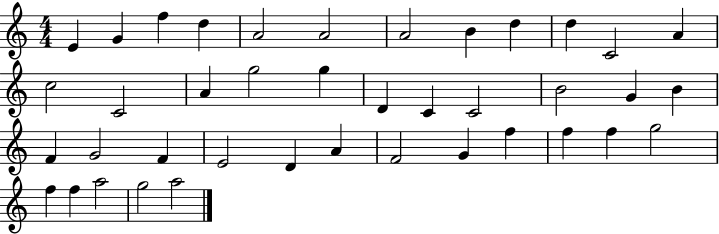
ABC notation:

X:1
T:
M:4/4
L:1/8
K:C
E2 G2 f2 d2 | A4 A4 | A4 B2 d2 | d2 C4 A2 |
c4 C4 | A2 g4 g2 | D2 C2 C4 | B4 G2 B2 |
F2 G4 F2 | E4 D2 A2 | F4 G2 f2 | f2 f2 g4 |
f2 f2 a4 | g4 a4 |]